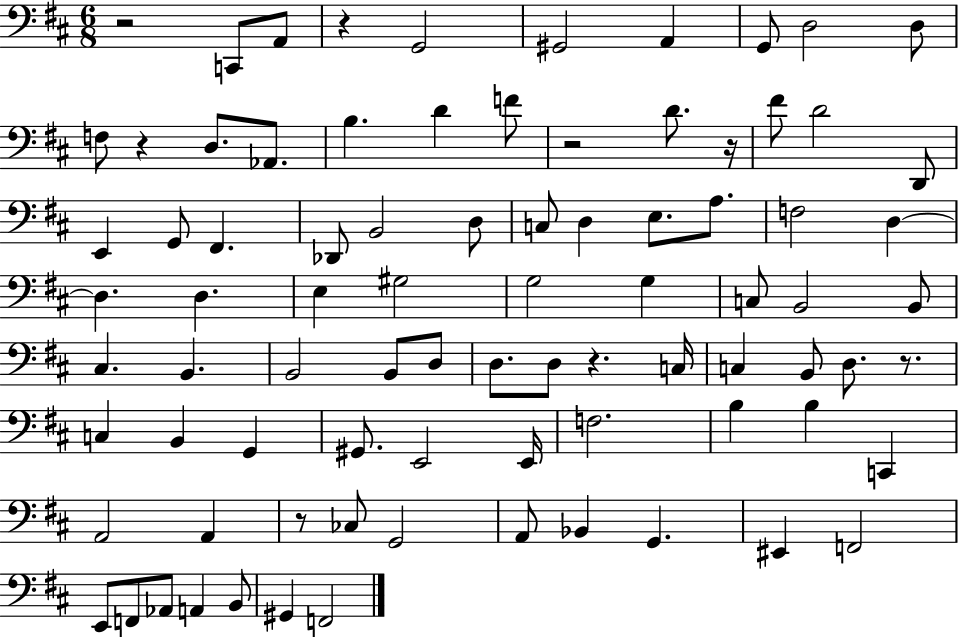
X:1
T:
M:6/8
L:1/8
K:D clef=bass
z4 =C,, A,, | z2 G,,4 | ^G,,4 A,,2 | G,, D,4 D, |
=F, z2 D,3/2 _A,,3/2 | B,3 D2 =F | z4 D3/2 z/2 | F D4 D,, |
E,,2 G,, F,,3 | _D,, B,,4 =D, | =C, D,2 E,3/2 A,3/2 | =F,4 D,2- |
D,3 D,3 | E,2 ^G,4 | G,4 G,2 | =C, B,,4 B,, |
C,3 B,,3 | B,,4 B,, D, | D,3/2 D, z3 =C,/2 | =C,2 B,, D,3/2 z3/2 |
=C,2 B,,2 G,,2 | ^G,,3/2 E,,4 E,,/2 | =F,6 | B,2 B,2 =C,,2 |
A,,4 A,,2 | z _C, G,,4 | A,, _B,,2 G,,3 | ^E,,2 =F,,4 |
E,, =F,, _A,, =A,,2 B,, | ^G,,2 =F,,4 |]